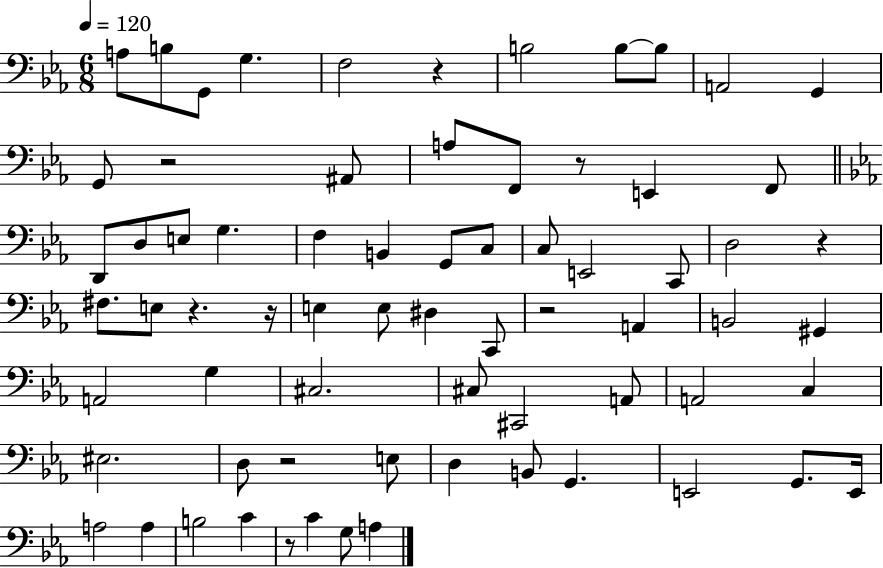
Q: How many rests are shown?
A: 9